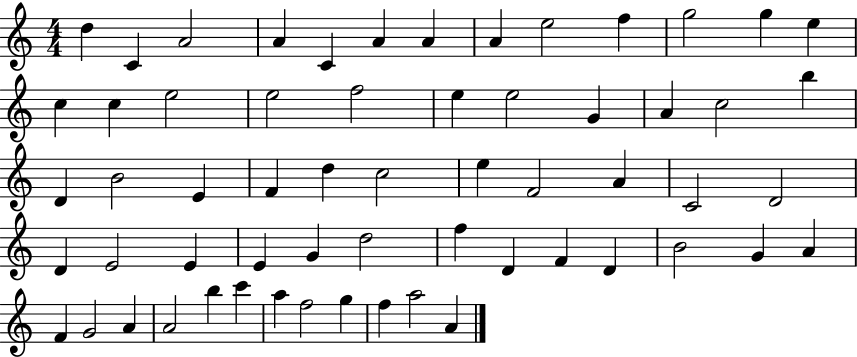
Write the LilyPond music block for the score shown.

{
  \clef treble
  \numericTimeSignature
  \time 4/4
  \key c \major
  d''4 c'4 a'2 | a'4 c'4 a'4 a'4 | a'4 e''2 f''4 | g''2 g''4 e''4 | \break c''4 c''4 e''2 | e''2 f''2 | e''4 e''2 g'4 | a'4 c''2 b''4 | \break d'4 b'2 e'4 | f'4 d''4 c''2 | e''4 f'2 a'4 | c'2 d'2 | \break d'4 e'2 e'4 | e'4 g'4 d''2 | f''4 d'4 f'4 d'4 | b'2 g'4 a'4 | \break f'4 g'2 a'4 | a'2 b''4 c'''4 | a''4 f''2 g''4 | f''4 a''2 a'4 | \break \bar "|."
}